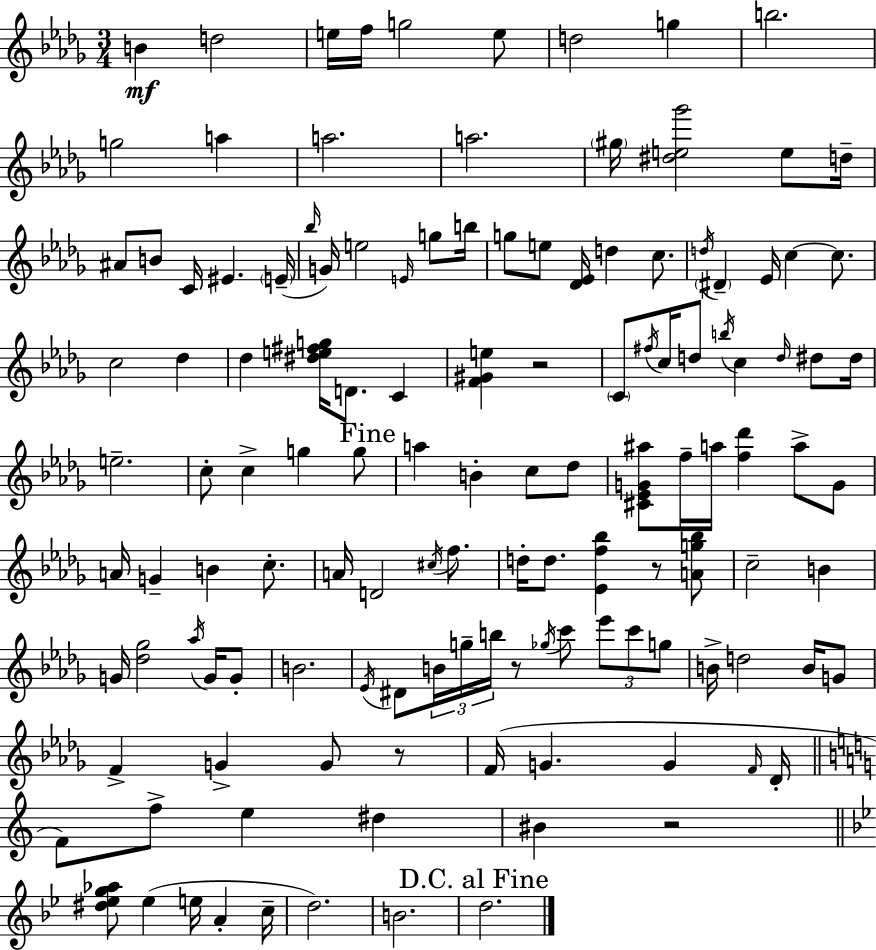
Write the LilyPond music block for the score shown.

{
  \clef treble
  \numericTimeSignature
  \time 3/4
  \key bes \minor
  b'4\mf d''2 | e''16 f''16 g''2 e''8 | d''2 g''4 | b''2. | \break g''2 a''4 | a''2. | a''2. | \parenthesize gis''16 <dis'' e'' ges'''>2 e''8 d''16-- | \break ais'8 b'8 c'16 eis'4. \parenthesize e'16--( | \grace { bes''16 } g'16) e''2 \grace { e'16 } g''8 b''16 | g''8 e''8 <des' ees'>16 d''4 c''8. | \acciaccatura { d''16 } \parenthesize dis'4-- ees'16 c''4~ c''8. | \break c''2 des''4 | des''4 <dis'' e'' fis'' g''>16 d'8. c'4 | <f' gis' e''>4 r2 | \parenthesize c'8 \acciaccatura { fis''16 } c''16 d''8 \acciaccatura { b''16 } c''4 \grace { d''16 } dis''8 dis''16 | \break e''2.-- | c''8-. c''4-> g''4 g''8 | \once \override Score.RehearsalMark.break-visibility = #begin-of-line-invisible \once \override Score.RehearsalMark.self-alignment-X = #RIGHT \mark "Fine" a''4 b'4-. c''8 des''8 | <cis' ees' g' ais''>8 f''16-- a''16 <f'' des'''>4 a''8-> g'8 | \break a'16 g'4-- b'4 c''8.-. | a'16 d'2 \acciaccatura { cis''16 } f''8. | d''16-. d''8. <ees' f'' bes''>4 r8 <a' g'' bes''>8 | c''2-- b'4 | \break g'16 <des'' ges''>2 \acciaccatura { aes''16 } g'16 g'8-. | b'2. | \acciaccatura { ees'16 } dis'8 \tuplet 3/2 { b'16 g''16-- b''16 } r8 \acciaccatura { ges''16 } c'''8 \tuplet 3/2 { ees'''8 c'''8 g''8 } | b'16-> d''2 b'16 g'8 | \break f'4-> g'4-> g'8 r8 | f'16( g'4. g'4 \grace { f'16 } des'16-. | \bar "||" \break \key c \major f'8) f''8-> e''4 dis''4 | bis'4 r2 | \bar "||" \break \key g \minor <dis'' ees'' g'' aes''>8 ees''4( e''16 a'4-. c''16-- | d''2.) | b'2. | d''2. | \break \once \override Score.RehearsalMark.break-visibility = #begin-of-line-invisible \once \override Score.RehearsalMark.self-alignment-X = #RIGHT \mark "D.C. al Fine" \bar "|."
}